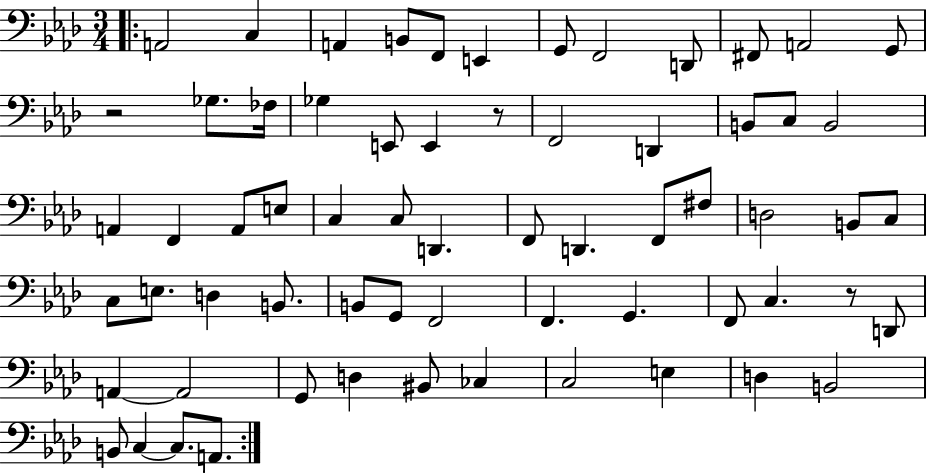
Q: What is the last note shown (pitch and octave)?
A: A2